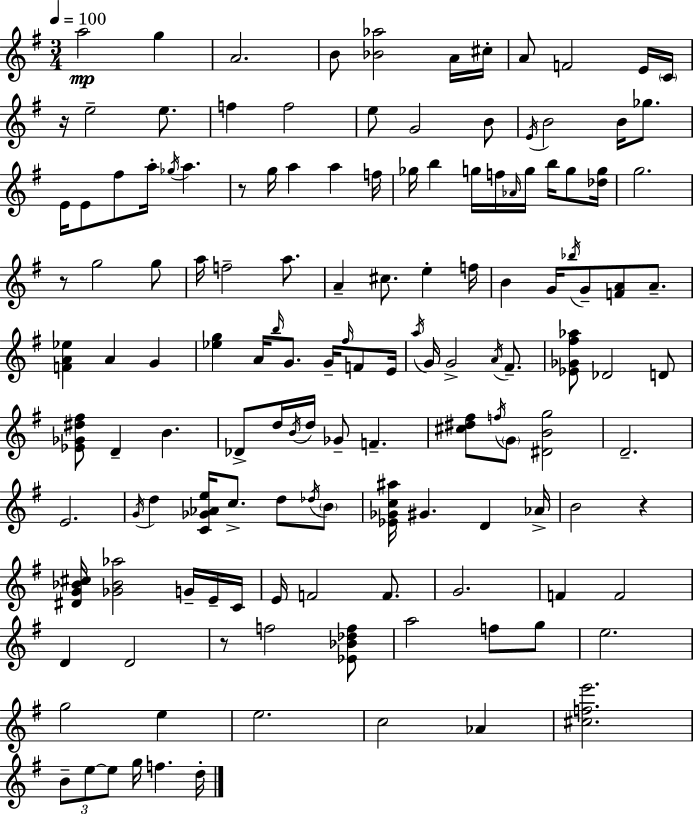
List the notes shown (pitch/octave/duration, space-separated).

A5/h G5/q A4/h. B4/e [Bb4,Ab5]/h A4/s C#5/s A4/e F4/h E4/s C4/s R/s E5/h E5/e. F5/q F5/h E5/e G4/h B4/e {E4/s} B4/h B4/s Gb5/e. E4/s E4/e F#5/e A5/s {Gb5/s} A5/q. R/e G5/s A5/q A5/q F5/s Gb5/s B5/q G5/s F5/s {Ab4/s} G5/s B5/s G5/e [Db5,G5]/s G5/h. R/e G5/h G5/e A5/s F5/h A5/e. A4/q C#5/e. E5/q F5/s B4/q G4/s {Bb5/s} G4/e [F4,A4]/e A4/e. [F4,A4,Eb5]/q A4/q G4/q [Eb5,G5]/q A4/s {B5/s} G4/e. G4/s {F#5/s} F4/e E4/s {A5/s} G4/s G4/h {A4/s} F#4/e. [Eb4,Gb4,F#5,Ab5]/e Db4/h D4/e [Eb4,Gb4,D#5,F#5]/e D4/q B4/q. Db4/e D5/s {B4/s} D5/s Gb4/e F4/q. [C#5,D#5,F#5]/e {F5/s} G4/e [D#4,B4,G5]/h D4/h. E4/h. {G4/s} D5/q [C4,Gb4,Ab4,E5]/s C5/e. D5/e {Db5/s} B4/e [Eb4,Gb4,C5,A#5]/s G#4/q. D4/q Ab4/s B4/h R/q [D#4,G4,Bb4,C#5]/s [Gb4,Bb4,Ab5]/h G4/s E4/s C4/s E4/s F4/h F4/e. G4/h. F4/q F4/h D4/q D4/h R/e F5/h [Eb4,Bb4,Db5,F5]/e A5/h F5/e G5/e E5/h. G5/h E5/q E5/h. C5/h Ab4/q [C#5,F5,E6]/h. 3(B4/e E5/e E5/e) G5/s F5/q. D5/s